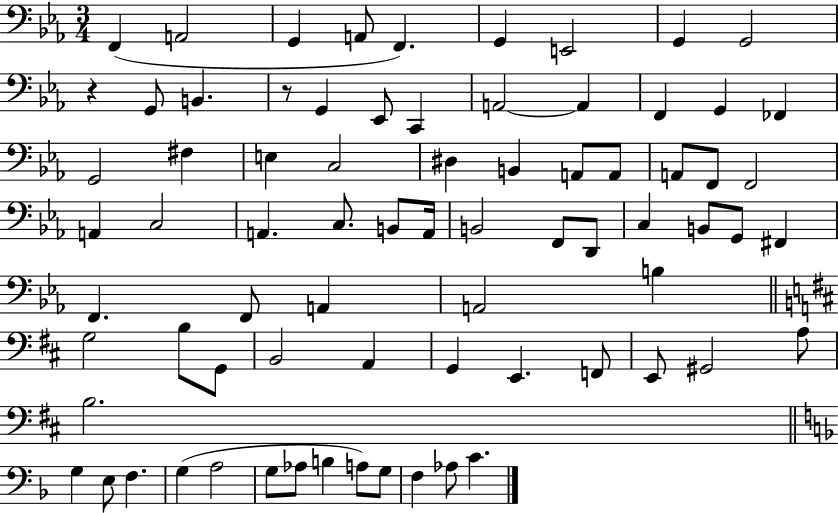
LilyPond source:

{
  \clef bass
  \numericTimeSignature
  \time 3/4
  \key ees \major
  f,4( a,2 | g,4 a,8 f,4.) | g,4 e,2 | g,4 g,2 | \break r4 g,8 b,4. | r8 g,4 ees,8 c,4 | a,2~ a,4 | f,4 g,4 fes,4 | \break g,2 fis4 | e4 c2 | dis4 b,4 a,8 a,8 | a,8 f,8 f,2 | \break a,4 c2 | a,4. c8. b,8 a,16 | b,2 f,8 d,8 | c4 b,8 g,8 fis,4 | \break f,4. f,8 a,4 | a,2 b4 | \bar "||" \break \key b \minor g2 b8 g,8 | b,2 a,4 | g,4 e,4. f,8 | e,8 gis,2 a8 | \break b2. | \bar "||" \break \key d \minor g4 e8 f4. | g4( a2 | g8 aes8 b4 a8) g8 | f4 aes8 c'4. | \break \bar "|."
}